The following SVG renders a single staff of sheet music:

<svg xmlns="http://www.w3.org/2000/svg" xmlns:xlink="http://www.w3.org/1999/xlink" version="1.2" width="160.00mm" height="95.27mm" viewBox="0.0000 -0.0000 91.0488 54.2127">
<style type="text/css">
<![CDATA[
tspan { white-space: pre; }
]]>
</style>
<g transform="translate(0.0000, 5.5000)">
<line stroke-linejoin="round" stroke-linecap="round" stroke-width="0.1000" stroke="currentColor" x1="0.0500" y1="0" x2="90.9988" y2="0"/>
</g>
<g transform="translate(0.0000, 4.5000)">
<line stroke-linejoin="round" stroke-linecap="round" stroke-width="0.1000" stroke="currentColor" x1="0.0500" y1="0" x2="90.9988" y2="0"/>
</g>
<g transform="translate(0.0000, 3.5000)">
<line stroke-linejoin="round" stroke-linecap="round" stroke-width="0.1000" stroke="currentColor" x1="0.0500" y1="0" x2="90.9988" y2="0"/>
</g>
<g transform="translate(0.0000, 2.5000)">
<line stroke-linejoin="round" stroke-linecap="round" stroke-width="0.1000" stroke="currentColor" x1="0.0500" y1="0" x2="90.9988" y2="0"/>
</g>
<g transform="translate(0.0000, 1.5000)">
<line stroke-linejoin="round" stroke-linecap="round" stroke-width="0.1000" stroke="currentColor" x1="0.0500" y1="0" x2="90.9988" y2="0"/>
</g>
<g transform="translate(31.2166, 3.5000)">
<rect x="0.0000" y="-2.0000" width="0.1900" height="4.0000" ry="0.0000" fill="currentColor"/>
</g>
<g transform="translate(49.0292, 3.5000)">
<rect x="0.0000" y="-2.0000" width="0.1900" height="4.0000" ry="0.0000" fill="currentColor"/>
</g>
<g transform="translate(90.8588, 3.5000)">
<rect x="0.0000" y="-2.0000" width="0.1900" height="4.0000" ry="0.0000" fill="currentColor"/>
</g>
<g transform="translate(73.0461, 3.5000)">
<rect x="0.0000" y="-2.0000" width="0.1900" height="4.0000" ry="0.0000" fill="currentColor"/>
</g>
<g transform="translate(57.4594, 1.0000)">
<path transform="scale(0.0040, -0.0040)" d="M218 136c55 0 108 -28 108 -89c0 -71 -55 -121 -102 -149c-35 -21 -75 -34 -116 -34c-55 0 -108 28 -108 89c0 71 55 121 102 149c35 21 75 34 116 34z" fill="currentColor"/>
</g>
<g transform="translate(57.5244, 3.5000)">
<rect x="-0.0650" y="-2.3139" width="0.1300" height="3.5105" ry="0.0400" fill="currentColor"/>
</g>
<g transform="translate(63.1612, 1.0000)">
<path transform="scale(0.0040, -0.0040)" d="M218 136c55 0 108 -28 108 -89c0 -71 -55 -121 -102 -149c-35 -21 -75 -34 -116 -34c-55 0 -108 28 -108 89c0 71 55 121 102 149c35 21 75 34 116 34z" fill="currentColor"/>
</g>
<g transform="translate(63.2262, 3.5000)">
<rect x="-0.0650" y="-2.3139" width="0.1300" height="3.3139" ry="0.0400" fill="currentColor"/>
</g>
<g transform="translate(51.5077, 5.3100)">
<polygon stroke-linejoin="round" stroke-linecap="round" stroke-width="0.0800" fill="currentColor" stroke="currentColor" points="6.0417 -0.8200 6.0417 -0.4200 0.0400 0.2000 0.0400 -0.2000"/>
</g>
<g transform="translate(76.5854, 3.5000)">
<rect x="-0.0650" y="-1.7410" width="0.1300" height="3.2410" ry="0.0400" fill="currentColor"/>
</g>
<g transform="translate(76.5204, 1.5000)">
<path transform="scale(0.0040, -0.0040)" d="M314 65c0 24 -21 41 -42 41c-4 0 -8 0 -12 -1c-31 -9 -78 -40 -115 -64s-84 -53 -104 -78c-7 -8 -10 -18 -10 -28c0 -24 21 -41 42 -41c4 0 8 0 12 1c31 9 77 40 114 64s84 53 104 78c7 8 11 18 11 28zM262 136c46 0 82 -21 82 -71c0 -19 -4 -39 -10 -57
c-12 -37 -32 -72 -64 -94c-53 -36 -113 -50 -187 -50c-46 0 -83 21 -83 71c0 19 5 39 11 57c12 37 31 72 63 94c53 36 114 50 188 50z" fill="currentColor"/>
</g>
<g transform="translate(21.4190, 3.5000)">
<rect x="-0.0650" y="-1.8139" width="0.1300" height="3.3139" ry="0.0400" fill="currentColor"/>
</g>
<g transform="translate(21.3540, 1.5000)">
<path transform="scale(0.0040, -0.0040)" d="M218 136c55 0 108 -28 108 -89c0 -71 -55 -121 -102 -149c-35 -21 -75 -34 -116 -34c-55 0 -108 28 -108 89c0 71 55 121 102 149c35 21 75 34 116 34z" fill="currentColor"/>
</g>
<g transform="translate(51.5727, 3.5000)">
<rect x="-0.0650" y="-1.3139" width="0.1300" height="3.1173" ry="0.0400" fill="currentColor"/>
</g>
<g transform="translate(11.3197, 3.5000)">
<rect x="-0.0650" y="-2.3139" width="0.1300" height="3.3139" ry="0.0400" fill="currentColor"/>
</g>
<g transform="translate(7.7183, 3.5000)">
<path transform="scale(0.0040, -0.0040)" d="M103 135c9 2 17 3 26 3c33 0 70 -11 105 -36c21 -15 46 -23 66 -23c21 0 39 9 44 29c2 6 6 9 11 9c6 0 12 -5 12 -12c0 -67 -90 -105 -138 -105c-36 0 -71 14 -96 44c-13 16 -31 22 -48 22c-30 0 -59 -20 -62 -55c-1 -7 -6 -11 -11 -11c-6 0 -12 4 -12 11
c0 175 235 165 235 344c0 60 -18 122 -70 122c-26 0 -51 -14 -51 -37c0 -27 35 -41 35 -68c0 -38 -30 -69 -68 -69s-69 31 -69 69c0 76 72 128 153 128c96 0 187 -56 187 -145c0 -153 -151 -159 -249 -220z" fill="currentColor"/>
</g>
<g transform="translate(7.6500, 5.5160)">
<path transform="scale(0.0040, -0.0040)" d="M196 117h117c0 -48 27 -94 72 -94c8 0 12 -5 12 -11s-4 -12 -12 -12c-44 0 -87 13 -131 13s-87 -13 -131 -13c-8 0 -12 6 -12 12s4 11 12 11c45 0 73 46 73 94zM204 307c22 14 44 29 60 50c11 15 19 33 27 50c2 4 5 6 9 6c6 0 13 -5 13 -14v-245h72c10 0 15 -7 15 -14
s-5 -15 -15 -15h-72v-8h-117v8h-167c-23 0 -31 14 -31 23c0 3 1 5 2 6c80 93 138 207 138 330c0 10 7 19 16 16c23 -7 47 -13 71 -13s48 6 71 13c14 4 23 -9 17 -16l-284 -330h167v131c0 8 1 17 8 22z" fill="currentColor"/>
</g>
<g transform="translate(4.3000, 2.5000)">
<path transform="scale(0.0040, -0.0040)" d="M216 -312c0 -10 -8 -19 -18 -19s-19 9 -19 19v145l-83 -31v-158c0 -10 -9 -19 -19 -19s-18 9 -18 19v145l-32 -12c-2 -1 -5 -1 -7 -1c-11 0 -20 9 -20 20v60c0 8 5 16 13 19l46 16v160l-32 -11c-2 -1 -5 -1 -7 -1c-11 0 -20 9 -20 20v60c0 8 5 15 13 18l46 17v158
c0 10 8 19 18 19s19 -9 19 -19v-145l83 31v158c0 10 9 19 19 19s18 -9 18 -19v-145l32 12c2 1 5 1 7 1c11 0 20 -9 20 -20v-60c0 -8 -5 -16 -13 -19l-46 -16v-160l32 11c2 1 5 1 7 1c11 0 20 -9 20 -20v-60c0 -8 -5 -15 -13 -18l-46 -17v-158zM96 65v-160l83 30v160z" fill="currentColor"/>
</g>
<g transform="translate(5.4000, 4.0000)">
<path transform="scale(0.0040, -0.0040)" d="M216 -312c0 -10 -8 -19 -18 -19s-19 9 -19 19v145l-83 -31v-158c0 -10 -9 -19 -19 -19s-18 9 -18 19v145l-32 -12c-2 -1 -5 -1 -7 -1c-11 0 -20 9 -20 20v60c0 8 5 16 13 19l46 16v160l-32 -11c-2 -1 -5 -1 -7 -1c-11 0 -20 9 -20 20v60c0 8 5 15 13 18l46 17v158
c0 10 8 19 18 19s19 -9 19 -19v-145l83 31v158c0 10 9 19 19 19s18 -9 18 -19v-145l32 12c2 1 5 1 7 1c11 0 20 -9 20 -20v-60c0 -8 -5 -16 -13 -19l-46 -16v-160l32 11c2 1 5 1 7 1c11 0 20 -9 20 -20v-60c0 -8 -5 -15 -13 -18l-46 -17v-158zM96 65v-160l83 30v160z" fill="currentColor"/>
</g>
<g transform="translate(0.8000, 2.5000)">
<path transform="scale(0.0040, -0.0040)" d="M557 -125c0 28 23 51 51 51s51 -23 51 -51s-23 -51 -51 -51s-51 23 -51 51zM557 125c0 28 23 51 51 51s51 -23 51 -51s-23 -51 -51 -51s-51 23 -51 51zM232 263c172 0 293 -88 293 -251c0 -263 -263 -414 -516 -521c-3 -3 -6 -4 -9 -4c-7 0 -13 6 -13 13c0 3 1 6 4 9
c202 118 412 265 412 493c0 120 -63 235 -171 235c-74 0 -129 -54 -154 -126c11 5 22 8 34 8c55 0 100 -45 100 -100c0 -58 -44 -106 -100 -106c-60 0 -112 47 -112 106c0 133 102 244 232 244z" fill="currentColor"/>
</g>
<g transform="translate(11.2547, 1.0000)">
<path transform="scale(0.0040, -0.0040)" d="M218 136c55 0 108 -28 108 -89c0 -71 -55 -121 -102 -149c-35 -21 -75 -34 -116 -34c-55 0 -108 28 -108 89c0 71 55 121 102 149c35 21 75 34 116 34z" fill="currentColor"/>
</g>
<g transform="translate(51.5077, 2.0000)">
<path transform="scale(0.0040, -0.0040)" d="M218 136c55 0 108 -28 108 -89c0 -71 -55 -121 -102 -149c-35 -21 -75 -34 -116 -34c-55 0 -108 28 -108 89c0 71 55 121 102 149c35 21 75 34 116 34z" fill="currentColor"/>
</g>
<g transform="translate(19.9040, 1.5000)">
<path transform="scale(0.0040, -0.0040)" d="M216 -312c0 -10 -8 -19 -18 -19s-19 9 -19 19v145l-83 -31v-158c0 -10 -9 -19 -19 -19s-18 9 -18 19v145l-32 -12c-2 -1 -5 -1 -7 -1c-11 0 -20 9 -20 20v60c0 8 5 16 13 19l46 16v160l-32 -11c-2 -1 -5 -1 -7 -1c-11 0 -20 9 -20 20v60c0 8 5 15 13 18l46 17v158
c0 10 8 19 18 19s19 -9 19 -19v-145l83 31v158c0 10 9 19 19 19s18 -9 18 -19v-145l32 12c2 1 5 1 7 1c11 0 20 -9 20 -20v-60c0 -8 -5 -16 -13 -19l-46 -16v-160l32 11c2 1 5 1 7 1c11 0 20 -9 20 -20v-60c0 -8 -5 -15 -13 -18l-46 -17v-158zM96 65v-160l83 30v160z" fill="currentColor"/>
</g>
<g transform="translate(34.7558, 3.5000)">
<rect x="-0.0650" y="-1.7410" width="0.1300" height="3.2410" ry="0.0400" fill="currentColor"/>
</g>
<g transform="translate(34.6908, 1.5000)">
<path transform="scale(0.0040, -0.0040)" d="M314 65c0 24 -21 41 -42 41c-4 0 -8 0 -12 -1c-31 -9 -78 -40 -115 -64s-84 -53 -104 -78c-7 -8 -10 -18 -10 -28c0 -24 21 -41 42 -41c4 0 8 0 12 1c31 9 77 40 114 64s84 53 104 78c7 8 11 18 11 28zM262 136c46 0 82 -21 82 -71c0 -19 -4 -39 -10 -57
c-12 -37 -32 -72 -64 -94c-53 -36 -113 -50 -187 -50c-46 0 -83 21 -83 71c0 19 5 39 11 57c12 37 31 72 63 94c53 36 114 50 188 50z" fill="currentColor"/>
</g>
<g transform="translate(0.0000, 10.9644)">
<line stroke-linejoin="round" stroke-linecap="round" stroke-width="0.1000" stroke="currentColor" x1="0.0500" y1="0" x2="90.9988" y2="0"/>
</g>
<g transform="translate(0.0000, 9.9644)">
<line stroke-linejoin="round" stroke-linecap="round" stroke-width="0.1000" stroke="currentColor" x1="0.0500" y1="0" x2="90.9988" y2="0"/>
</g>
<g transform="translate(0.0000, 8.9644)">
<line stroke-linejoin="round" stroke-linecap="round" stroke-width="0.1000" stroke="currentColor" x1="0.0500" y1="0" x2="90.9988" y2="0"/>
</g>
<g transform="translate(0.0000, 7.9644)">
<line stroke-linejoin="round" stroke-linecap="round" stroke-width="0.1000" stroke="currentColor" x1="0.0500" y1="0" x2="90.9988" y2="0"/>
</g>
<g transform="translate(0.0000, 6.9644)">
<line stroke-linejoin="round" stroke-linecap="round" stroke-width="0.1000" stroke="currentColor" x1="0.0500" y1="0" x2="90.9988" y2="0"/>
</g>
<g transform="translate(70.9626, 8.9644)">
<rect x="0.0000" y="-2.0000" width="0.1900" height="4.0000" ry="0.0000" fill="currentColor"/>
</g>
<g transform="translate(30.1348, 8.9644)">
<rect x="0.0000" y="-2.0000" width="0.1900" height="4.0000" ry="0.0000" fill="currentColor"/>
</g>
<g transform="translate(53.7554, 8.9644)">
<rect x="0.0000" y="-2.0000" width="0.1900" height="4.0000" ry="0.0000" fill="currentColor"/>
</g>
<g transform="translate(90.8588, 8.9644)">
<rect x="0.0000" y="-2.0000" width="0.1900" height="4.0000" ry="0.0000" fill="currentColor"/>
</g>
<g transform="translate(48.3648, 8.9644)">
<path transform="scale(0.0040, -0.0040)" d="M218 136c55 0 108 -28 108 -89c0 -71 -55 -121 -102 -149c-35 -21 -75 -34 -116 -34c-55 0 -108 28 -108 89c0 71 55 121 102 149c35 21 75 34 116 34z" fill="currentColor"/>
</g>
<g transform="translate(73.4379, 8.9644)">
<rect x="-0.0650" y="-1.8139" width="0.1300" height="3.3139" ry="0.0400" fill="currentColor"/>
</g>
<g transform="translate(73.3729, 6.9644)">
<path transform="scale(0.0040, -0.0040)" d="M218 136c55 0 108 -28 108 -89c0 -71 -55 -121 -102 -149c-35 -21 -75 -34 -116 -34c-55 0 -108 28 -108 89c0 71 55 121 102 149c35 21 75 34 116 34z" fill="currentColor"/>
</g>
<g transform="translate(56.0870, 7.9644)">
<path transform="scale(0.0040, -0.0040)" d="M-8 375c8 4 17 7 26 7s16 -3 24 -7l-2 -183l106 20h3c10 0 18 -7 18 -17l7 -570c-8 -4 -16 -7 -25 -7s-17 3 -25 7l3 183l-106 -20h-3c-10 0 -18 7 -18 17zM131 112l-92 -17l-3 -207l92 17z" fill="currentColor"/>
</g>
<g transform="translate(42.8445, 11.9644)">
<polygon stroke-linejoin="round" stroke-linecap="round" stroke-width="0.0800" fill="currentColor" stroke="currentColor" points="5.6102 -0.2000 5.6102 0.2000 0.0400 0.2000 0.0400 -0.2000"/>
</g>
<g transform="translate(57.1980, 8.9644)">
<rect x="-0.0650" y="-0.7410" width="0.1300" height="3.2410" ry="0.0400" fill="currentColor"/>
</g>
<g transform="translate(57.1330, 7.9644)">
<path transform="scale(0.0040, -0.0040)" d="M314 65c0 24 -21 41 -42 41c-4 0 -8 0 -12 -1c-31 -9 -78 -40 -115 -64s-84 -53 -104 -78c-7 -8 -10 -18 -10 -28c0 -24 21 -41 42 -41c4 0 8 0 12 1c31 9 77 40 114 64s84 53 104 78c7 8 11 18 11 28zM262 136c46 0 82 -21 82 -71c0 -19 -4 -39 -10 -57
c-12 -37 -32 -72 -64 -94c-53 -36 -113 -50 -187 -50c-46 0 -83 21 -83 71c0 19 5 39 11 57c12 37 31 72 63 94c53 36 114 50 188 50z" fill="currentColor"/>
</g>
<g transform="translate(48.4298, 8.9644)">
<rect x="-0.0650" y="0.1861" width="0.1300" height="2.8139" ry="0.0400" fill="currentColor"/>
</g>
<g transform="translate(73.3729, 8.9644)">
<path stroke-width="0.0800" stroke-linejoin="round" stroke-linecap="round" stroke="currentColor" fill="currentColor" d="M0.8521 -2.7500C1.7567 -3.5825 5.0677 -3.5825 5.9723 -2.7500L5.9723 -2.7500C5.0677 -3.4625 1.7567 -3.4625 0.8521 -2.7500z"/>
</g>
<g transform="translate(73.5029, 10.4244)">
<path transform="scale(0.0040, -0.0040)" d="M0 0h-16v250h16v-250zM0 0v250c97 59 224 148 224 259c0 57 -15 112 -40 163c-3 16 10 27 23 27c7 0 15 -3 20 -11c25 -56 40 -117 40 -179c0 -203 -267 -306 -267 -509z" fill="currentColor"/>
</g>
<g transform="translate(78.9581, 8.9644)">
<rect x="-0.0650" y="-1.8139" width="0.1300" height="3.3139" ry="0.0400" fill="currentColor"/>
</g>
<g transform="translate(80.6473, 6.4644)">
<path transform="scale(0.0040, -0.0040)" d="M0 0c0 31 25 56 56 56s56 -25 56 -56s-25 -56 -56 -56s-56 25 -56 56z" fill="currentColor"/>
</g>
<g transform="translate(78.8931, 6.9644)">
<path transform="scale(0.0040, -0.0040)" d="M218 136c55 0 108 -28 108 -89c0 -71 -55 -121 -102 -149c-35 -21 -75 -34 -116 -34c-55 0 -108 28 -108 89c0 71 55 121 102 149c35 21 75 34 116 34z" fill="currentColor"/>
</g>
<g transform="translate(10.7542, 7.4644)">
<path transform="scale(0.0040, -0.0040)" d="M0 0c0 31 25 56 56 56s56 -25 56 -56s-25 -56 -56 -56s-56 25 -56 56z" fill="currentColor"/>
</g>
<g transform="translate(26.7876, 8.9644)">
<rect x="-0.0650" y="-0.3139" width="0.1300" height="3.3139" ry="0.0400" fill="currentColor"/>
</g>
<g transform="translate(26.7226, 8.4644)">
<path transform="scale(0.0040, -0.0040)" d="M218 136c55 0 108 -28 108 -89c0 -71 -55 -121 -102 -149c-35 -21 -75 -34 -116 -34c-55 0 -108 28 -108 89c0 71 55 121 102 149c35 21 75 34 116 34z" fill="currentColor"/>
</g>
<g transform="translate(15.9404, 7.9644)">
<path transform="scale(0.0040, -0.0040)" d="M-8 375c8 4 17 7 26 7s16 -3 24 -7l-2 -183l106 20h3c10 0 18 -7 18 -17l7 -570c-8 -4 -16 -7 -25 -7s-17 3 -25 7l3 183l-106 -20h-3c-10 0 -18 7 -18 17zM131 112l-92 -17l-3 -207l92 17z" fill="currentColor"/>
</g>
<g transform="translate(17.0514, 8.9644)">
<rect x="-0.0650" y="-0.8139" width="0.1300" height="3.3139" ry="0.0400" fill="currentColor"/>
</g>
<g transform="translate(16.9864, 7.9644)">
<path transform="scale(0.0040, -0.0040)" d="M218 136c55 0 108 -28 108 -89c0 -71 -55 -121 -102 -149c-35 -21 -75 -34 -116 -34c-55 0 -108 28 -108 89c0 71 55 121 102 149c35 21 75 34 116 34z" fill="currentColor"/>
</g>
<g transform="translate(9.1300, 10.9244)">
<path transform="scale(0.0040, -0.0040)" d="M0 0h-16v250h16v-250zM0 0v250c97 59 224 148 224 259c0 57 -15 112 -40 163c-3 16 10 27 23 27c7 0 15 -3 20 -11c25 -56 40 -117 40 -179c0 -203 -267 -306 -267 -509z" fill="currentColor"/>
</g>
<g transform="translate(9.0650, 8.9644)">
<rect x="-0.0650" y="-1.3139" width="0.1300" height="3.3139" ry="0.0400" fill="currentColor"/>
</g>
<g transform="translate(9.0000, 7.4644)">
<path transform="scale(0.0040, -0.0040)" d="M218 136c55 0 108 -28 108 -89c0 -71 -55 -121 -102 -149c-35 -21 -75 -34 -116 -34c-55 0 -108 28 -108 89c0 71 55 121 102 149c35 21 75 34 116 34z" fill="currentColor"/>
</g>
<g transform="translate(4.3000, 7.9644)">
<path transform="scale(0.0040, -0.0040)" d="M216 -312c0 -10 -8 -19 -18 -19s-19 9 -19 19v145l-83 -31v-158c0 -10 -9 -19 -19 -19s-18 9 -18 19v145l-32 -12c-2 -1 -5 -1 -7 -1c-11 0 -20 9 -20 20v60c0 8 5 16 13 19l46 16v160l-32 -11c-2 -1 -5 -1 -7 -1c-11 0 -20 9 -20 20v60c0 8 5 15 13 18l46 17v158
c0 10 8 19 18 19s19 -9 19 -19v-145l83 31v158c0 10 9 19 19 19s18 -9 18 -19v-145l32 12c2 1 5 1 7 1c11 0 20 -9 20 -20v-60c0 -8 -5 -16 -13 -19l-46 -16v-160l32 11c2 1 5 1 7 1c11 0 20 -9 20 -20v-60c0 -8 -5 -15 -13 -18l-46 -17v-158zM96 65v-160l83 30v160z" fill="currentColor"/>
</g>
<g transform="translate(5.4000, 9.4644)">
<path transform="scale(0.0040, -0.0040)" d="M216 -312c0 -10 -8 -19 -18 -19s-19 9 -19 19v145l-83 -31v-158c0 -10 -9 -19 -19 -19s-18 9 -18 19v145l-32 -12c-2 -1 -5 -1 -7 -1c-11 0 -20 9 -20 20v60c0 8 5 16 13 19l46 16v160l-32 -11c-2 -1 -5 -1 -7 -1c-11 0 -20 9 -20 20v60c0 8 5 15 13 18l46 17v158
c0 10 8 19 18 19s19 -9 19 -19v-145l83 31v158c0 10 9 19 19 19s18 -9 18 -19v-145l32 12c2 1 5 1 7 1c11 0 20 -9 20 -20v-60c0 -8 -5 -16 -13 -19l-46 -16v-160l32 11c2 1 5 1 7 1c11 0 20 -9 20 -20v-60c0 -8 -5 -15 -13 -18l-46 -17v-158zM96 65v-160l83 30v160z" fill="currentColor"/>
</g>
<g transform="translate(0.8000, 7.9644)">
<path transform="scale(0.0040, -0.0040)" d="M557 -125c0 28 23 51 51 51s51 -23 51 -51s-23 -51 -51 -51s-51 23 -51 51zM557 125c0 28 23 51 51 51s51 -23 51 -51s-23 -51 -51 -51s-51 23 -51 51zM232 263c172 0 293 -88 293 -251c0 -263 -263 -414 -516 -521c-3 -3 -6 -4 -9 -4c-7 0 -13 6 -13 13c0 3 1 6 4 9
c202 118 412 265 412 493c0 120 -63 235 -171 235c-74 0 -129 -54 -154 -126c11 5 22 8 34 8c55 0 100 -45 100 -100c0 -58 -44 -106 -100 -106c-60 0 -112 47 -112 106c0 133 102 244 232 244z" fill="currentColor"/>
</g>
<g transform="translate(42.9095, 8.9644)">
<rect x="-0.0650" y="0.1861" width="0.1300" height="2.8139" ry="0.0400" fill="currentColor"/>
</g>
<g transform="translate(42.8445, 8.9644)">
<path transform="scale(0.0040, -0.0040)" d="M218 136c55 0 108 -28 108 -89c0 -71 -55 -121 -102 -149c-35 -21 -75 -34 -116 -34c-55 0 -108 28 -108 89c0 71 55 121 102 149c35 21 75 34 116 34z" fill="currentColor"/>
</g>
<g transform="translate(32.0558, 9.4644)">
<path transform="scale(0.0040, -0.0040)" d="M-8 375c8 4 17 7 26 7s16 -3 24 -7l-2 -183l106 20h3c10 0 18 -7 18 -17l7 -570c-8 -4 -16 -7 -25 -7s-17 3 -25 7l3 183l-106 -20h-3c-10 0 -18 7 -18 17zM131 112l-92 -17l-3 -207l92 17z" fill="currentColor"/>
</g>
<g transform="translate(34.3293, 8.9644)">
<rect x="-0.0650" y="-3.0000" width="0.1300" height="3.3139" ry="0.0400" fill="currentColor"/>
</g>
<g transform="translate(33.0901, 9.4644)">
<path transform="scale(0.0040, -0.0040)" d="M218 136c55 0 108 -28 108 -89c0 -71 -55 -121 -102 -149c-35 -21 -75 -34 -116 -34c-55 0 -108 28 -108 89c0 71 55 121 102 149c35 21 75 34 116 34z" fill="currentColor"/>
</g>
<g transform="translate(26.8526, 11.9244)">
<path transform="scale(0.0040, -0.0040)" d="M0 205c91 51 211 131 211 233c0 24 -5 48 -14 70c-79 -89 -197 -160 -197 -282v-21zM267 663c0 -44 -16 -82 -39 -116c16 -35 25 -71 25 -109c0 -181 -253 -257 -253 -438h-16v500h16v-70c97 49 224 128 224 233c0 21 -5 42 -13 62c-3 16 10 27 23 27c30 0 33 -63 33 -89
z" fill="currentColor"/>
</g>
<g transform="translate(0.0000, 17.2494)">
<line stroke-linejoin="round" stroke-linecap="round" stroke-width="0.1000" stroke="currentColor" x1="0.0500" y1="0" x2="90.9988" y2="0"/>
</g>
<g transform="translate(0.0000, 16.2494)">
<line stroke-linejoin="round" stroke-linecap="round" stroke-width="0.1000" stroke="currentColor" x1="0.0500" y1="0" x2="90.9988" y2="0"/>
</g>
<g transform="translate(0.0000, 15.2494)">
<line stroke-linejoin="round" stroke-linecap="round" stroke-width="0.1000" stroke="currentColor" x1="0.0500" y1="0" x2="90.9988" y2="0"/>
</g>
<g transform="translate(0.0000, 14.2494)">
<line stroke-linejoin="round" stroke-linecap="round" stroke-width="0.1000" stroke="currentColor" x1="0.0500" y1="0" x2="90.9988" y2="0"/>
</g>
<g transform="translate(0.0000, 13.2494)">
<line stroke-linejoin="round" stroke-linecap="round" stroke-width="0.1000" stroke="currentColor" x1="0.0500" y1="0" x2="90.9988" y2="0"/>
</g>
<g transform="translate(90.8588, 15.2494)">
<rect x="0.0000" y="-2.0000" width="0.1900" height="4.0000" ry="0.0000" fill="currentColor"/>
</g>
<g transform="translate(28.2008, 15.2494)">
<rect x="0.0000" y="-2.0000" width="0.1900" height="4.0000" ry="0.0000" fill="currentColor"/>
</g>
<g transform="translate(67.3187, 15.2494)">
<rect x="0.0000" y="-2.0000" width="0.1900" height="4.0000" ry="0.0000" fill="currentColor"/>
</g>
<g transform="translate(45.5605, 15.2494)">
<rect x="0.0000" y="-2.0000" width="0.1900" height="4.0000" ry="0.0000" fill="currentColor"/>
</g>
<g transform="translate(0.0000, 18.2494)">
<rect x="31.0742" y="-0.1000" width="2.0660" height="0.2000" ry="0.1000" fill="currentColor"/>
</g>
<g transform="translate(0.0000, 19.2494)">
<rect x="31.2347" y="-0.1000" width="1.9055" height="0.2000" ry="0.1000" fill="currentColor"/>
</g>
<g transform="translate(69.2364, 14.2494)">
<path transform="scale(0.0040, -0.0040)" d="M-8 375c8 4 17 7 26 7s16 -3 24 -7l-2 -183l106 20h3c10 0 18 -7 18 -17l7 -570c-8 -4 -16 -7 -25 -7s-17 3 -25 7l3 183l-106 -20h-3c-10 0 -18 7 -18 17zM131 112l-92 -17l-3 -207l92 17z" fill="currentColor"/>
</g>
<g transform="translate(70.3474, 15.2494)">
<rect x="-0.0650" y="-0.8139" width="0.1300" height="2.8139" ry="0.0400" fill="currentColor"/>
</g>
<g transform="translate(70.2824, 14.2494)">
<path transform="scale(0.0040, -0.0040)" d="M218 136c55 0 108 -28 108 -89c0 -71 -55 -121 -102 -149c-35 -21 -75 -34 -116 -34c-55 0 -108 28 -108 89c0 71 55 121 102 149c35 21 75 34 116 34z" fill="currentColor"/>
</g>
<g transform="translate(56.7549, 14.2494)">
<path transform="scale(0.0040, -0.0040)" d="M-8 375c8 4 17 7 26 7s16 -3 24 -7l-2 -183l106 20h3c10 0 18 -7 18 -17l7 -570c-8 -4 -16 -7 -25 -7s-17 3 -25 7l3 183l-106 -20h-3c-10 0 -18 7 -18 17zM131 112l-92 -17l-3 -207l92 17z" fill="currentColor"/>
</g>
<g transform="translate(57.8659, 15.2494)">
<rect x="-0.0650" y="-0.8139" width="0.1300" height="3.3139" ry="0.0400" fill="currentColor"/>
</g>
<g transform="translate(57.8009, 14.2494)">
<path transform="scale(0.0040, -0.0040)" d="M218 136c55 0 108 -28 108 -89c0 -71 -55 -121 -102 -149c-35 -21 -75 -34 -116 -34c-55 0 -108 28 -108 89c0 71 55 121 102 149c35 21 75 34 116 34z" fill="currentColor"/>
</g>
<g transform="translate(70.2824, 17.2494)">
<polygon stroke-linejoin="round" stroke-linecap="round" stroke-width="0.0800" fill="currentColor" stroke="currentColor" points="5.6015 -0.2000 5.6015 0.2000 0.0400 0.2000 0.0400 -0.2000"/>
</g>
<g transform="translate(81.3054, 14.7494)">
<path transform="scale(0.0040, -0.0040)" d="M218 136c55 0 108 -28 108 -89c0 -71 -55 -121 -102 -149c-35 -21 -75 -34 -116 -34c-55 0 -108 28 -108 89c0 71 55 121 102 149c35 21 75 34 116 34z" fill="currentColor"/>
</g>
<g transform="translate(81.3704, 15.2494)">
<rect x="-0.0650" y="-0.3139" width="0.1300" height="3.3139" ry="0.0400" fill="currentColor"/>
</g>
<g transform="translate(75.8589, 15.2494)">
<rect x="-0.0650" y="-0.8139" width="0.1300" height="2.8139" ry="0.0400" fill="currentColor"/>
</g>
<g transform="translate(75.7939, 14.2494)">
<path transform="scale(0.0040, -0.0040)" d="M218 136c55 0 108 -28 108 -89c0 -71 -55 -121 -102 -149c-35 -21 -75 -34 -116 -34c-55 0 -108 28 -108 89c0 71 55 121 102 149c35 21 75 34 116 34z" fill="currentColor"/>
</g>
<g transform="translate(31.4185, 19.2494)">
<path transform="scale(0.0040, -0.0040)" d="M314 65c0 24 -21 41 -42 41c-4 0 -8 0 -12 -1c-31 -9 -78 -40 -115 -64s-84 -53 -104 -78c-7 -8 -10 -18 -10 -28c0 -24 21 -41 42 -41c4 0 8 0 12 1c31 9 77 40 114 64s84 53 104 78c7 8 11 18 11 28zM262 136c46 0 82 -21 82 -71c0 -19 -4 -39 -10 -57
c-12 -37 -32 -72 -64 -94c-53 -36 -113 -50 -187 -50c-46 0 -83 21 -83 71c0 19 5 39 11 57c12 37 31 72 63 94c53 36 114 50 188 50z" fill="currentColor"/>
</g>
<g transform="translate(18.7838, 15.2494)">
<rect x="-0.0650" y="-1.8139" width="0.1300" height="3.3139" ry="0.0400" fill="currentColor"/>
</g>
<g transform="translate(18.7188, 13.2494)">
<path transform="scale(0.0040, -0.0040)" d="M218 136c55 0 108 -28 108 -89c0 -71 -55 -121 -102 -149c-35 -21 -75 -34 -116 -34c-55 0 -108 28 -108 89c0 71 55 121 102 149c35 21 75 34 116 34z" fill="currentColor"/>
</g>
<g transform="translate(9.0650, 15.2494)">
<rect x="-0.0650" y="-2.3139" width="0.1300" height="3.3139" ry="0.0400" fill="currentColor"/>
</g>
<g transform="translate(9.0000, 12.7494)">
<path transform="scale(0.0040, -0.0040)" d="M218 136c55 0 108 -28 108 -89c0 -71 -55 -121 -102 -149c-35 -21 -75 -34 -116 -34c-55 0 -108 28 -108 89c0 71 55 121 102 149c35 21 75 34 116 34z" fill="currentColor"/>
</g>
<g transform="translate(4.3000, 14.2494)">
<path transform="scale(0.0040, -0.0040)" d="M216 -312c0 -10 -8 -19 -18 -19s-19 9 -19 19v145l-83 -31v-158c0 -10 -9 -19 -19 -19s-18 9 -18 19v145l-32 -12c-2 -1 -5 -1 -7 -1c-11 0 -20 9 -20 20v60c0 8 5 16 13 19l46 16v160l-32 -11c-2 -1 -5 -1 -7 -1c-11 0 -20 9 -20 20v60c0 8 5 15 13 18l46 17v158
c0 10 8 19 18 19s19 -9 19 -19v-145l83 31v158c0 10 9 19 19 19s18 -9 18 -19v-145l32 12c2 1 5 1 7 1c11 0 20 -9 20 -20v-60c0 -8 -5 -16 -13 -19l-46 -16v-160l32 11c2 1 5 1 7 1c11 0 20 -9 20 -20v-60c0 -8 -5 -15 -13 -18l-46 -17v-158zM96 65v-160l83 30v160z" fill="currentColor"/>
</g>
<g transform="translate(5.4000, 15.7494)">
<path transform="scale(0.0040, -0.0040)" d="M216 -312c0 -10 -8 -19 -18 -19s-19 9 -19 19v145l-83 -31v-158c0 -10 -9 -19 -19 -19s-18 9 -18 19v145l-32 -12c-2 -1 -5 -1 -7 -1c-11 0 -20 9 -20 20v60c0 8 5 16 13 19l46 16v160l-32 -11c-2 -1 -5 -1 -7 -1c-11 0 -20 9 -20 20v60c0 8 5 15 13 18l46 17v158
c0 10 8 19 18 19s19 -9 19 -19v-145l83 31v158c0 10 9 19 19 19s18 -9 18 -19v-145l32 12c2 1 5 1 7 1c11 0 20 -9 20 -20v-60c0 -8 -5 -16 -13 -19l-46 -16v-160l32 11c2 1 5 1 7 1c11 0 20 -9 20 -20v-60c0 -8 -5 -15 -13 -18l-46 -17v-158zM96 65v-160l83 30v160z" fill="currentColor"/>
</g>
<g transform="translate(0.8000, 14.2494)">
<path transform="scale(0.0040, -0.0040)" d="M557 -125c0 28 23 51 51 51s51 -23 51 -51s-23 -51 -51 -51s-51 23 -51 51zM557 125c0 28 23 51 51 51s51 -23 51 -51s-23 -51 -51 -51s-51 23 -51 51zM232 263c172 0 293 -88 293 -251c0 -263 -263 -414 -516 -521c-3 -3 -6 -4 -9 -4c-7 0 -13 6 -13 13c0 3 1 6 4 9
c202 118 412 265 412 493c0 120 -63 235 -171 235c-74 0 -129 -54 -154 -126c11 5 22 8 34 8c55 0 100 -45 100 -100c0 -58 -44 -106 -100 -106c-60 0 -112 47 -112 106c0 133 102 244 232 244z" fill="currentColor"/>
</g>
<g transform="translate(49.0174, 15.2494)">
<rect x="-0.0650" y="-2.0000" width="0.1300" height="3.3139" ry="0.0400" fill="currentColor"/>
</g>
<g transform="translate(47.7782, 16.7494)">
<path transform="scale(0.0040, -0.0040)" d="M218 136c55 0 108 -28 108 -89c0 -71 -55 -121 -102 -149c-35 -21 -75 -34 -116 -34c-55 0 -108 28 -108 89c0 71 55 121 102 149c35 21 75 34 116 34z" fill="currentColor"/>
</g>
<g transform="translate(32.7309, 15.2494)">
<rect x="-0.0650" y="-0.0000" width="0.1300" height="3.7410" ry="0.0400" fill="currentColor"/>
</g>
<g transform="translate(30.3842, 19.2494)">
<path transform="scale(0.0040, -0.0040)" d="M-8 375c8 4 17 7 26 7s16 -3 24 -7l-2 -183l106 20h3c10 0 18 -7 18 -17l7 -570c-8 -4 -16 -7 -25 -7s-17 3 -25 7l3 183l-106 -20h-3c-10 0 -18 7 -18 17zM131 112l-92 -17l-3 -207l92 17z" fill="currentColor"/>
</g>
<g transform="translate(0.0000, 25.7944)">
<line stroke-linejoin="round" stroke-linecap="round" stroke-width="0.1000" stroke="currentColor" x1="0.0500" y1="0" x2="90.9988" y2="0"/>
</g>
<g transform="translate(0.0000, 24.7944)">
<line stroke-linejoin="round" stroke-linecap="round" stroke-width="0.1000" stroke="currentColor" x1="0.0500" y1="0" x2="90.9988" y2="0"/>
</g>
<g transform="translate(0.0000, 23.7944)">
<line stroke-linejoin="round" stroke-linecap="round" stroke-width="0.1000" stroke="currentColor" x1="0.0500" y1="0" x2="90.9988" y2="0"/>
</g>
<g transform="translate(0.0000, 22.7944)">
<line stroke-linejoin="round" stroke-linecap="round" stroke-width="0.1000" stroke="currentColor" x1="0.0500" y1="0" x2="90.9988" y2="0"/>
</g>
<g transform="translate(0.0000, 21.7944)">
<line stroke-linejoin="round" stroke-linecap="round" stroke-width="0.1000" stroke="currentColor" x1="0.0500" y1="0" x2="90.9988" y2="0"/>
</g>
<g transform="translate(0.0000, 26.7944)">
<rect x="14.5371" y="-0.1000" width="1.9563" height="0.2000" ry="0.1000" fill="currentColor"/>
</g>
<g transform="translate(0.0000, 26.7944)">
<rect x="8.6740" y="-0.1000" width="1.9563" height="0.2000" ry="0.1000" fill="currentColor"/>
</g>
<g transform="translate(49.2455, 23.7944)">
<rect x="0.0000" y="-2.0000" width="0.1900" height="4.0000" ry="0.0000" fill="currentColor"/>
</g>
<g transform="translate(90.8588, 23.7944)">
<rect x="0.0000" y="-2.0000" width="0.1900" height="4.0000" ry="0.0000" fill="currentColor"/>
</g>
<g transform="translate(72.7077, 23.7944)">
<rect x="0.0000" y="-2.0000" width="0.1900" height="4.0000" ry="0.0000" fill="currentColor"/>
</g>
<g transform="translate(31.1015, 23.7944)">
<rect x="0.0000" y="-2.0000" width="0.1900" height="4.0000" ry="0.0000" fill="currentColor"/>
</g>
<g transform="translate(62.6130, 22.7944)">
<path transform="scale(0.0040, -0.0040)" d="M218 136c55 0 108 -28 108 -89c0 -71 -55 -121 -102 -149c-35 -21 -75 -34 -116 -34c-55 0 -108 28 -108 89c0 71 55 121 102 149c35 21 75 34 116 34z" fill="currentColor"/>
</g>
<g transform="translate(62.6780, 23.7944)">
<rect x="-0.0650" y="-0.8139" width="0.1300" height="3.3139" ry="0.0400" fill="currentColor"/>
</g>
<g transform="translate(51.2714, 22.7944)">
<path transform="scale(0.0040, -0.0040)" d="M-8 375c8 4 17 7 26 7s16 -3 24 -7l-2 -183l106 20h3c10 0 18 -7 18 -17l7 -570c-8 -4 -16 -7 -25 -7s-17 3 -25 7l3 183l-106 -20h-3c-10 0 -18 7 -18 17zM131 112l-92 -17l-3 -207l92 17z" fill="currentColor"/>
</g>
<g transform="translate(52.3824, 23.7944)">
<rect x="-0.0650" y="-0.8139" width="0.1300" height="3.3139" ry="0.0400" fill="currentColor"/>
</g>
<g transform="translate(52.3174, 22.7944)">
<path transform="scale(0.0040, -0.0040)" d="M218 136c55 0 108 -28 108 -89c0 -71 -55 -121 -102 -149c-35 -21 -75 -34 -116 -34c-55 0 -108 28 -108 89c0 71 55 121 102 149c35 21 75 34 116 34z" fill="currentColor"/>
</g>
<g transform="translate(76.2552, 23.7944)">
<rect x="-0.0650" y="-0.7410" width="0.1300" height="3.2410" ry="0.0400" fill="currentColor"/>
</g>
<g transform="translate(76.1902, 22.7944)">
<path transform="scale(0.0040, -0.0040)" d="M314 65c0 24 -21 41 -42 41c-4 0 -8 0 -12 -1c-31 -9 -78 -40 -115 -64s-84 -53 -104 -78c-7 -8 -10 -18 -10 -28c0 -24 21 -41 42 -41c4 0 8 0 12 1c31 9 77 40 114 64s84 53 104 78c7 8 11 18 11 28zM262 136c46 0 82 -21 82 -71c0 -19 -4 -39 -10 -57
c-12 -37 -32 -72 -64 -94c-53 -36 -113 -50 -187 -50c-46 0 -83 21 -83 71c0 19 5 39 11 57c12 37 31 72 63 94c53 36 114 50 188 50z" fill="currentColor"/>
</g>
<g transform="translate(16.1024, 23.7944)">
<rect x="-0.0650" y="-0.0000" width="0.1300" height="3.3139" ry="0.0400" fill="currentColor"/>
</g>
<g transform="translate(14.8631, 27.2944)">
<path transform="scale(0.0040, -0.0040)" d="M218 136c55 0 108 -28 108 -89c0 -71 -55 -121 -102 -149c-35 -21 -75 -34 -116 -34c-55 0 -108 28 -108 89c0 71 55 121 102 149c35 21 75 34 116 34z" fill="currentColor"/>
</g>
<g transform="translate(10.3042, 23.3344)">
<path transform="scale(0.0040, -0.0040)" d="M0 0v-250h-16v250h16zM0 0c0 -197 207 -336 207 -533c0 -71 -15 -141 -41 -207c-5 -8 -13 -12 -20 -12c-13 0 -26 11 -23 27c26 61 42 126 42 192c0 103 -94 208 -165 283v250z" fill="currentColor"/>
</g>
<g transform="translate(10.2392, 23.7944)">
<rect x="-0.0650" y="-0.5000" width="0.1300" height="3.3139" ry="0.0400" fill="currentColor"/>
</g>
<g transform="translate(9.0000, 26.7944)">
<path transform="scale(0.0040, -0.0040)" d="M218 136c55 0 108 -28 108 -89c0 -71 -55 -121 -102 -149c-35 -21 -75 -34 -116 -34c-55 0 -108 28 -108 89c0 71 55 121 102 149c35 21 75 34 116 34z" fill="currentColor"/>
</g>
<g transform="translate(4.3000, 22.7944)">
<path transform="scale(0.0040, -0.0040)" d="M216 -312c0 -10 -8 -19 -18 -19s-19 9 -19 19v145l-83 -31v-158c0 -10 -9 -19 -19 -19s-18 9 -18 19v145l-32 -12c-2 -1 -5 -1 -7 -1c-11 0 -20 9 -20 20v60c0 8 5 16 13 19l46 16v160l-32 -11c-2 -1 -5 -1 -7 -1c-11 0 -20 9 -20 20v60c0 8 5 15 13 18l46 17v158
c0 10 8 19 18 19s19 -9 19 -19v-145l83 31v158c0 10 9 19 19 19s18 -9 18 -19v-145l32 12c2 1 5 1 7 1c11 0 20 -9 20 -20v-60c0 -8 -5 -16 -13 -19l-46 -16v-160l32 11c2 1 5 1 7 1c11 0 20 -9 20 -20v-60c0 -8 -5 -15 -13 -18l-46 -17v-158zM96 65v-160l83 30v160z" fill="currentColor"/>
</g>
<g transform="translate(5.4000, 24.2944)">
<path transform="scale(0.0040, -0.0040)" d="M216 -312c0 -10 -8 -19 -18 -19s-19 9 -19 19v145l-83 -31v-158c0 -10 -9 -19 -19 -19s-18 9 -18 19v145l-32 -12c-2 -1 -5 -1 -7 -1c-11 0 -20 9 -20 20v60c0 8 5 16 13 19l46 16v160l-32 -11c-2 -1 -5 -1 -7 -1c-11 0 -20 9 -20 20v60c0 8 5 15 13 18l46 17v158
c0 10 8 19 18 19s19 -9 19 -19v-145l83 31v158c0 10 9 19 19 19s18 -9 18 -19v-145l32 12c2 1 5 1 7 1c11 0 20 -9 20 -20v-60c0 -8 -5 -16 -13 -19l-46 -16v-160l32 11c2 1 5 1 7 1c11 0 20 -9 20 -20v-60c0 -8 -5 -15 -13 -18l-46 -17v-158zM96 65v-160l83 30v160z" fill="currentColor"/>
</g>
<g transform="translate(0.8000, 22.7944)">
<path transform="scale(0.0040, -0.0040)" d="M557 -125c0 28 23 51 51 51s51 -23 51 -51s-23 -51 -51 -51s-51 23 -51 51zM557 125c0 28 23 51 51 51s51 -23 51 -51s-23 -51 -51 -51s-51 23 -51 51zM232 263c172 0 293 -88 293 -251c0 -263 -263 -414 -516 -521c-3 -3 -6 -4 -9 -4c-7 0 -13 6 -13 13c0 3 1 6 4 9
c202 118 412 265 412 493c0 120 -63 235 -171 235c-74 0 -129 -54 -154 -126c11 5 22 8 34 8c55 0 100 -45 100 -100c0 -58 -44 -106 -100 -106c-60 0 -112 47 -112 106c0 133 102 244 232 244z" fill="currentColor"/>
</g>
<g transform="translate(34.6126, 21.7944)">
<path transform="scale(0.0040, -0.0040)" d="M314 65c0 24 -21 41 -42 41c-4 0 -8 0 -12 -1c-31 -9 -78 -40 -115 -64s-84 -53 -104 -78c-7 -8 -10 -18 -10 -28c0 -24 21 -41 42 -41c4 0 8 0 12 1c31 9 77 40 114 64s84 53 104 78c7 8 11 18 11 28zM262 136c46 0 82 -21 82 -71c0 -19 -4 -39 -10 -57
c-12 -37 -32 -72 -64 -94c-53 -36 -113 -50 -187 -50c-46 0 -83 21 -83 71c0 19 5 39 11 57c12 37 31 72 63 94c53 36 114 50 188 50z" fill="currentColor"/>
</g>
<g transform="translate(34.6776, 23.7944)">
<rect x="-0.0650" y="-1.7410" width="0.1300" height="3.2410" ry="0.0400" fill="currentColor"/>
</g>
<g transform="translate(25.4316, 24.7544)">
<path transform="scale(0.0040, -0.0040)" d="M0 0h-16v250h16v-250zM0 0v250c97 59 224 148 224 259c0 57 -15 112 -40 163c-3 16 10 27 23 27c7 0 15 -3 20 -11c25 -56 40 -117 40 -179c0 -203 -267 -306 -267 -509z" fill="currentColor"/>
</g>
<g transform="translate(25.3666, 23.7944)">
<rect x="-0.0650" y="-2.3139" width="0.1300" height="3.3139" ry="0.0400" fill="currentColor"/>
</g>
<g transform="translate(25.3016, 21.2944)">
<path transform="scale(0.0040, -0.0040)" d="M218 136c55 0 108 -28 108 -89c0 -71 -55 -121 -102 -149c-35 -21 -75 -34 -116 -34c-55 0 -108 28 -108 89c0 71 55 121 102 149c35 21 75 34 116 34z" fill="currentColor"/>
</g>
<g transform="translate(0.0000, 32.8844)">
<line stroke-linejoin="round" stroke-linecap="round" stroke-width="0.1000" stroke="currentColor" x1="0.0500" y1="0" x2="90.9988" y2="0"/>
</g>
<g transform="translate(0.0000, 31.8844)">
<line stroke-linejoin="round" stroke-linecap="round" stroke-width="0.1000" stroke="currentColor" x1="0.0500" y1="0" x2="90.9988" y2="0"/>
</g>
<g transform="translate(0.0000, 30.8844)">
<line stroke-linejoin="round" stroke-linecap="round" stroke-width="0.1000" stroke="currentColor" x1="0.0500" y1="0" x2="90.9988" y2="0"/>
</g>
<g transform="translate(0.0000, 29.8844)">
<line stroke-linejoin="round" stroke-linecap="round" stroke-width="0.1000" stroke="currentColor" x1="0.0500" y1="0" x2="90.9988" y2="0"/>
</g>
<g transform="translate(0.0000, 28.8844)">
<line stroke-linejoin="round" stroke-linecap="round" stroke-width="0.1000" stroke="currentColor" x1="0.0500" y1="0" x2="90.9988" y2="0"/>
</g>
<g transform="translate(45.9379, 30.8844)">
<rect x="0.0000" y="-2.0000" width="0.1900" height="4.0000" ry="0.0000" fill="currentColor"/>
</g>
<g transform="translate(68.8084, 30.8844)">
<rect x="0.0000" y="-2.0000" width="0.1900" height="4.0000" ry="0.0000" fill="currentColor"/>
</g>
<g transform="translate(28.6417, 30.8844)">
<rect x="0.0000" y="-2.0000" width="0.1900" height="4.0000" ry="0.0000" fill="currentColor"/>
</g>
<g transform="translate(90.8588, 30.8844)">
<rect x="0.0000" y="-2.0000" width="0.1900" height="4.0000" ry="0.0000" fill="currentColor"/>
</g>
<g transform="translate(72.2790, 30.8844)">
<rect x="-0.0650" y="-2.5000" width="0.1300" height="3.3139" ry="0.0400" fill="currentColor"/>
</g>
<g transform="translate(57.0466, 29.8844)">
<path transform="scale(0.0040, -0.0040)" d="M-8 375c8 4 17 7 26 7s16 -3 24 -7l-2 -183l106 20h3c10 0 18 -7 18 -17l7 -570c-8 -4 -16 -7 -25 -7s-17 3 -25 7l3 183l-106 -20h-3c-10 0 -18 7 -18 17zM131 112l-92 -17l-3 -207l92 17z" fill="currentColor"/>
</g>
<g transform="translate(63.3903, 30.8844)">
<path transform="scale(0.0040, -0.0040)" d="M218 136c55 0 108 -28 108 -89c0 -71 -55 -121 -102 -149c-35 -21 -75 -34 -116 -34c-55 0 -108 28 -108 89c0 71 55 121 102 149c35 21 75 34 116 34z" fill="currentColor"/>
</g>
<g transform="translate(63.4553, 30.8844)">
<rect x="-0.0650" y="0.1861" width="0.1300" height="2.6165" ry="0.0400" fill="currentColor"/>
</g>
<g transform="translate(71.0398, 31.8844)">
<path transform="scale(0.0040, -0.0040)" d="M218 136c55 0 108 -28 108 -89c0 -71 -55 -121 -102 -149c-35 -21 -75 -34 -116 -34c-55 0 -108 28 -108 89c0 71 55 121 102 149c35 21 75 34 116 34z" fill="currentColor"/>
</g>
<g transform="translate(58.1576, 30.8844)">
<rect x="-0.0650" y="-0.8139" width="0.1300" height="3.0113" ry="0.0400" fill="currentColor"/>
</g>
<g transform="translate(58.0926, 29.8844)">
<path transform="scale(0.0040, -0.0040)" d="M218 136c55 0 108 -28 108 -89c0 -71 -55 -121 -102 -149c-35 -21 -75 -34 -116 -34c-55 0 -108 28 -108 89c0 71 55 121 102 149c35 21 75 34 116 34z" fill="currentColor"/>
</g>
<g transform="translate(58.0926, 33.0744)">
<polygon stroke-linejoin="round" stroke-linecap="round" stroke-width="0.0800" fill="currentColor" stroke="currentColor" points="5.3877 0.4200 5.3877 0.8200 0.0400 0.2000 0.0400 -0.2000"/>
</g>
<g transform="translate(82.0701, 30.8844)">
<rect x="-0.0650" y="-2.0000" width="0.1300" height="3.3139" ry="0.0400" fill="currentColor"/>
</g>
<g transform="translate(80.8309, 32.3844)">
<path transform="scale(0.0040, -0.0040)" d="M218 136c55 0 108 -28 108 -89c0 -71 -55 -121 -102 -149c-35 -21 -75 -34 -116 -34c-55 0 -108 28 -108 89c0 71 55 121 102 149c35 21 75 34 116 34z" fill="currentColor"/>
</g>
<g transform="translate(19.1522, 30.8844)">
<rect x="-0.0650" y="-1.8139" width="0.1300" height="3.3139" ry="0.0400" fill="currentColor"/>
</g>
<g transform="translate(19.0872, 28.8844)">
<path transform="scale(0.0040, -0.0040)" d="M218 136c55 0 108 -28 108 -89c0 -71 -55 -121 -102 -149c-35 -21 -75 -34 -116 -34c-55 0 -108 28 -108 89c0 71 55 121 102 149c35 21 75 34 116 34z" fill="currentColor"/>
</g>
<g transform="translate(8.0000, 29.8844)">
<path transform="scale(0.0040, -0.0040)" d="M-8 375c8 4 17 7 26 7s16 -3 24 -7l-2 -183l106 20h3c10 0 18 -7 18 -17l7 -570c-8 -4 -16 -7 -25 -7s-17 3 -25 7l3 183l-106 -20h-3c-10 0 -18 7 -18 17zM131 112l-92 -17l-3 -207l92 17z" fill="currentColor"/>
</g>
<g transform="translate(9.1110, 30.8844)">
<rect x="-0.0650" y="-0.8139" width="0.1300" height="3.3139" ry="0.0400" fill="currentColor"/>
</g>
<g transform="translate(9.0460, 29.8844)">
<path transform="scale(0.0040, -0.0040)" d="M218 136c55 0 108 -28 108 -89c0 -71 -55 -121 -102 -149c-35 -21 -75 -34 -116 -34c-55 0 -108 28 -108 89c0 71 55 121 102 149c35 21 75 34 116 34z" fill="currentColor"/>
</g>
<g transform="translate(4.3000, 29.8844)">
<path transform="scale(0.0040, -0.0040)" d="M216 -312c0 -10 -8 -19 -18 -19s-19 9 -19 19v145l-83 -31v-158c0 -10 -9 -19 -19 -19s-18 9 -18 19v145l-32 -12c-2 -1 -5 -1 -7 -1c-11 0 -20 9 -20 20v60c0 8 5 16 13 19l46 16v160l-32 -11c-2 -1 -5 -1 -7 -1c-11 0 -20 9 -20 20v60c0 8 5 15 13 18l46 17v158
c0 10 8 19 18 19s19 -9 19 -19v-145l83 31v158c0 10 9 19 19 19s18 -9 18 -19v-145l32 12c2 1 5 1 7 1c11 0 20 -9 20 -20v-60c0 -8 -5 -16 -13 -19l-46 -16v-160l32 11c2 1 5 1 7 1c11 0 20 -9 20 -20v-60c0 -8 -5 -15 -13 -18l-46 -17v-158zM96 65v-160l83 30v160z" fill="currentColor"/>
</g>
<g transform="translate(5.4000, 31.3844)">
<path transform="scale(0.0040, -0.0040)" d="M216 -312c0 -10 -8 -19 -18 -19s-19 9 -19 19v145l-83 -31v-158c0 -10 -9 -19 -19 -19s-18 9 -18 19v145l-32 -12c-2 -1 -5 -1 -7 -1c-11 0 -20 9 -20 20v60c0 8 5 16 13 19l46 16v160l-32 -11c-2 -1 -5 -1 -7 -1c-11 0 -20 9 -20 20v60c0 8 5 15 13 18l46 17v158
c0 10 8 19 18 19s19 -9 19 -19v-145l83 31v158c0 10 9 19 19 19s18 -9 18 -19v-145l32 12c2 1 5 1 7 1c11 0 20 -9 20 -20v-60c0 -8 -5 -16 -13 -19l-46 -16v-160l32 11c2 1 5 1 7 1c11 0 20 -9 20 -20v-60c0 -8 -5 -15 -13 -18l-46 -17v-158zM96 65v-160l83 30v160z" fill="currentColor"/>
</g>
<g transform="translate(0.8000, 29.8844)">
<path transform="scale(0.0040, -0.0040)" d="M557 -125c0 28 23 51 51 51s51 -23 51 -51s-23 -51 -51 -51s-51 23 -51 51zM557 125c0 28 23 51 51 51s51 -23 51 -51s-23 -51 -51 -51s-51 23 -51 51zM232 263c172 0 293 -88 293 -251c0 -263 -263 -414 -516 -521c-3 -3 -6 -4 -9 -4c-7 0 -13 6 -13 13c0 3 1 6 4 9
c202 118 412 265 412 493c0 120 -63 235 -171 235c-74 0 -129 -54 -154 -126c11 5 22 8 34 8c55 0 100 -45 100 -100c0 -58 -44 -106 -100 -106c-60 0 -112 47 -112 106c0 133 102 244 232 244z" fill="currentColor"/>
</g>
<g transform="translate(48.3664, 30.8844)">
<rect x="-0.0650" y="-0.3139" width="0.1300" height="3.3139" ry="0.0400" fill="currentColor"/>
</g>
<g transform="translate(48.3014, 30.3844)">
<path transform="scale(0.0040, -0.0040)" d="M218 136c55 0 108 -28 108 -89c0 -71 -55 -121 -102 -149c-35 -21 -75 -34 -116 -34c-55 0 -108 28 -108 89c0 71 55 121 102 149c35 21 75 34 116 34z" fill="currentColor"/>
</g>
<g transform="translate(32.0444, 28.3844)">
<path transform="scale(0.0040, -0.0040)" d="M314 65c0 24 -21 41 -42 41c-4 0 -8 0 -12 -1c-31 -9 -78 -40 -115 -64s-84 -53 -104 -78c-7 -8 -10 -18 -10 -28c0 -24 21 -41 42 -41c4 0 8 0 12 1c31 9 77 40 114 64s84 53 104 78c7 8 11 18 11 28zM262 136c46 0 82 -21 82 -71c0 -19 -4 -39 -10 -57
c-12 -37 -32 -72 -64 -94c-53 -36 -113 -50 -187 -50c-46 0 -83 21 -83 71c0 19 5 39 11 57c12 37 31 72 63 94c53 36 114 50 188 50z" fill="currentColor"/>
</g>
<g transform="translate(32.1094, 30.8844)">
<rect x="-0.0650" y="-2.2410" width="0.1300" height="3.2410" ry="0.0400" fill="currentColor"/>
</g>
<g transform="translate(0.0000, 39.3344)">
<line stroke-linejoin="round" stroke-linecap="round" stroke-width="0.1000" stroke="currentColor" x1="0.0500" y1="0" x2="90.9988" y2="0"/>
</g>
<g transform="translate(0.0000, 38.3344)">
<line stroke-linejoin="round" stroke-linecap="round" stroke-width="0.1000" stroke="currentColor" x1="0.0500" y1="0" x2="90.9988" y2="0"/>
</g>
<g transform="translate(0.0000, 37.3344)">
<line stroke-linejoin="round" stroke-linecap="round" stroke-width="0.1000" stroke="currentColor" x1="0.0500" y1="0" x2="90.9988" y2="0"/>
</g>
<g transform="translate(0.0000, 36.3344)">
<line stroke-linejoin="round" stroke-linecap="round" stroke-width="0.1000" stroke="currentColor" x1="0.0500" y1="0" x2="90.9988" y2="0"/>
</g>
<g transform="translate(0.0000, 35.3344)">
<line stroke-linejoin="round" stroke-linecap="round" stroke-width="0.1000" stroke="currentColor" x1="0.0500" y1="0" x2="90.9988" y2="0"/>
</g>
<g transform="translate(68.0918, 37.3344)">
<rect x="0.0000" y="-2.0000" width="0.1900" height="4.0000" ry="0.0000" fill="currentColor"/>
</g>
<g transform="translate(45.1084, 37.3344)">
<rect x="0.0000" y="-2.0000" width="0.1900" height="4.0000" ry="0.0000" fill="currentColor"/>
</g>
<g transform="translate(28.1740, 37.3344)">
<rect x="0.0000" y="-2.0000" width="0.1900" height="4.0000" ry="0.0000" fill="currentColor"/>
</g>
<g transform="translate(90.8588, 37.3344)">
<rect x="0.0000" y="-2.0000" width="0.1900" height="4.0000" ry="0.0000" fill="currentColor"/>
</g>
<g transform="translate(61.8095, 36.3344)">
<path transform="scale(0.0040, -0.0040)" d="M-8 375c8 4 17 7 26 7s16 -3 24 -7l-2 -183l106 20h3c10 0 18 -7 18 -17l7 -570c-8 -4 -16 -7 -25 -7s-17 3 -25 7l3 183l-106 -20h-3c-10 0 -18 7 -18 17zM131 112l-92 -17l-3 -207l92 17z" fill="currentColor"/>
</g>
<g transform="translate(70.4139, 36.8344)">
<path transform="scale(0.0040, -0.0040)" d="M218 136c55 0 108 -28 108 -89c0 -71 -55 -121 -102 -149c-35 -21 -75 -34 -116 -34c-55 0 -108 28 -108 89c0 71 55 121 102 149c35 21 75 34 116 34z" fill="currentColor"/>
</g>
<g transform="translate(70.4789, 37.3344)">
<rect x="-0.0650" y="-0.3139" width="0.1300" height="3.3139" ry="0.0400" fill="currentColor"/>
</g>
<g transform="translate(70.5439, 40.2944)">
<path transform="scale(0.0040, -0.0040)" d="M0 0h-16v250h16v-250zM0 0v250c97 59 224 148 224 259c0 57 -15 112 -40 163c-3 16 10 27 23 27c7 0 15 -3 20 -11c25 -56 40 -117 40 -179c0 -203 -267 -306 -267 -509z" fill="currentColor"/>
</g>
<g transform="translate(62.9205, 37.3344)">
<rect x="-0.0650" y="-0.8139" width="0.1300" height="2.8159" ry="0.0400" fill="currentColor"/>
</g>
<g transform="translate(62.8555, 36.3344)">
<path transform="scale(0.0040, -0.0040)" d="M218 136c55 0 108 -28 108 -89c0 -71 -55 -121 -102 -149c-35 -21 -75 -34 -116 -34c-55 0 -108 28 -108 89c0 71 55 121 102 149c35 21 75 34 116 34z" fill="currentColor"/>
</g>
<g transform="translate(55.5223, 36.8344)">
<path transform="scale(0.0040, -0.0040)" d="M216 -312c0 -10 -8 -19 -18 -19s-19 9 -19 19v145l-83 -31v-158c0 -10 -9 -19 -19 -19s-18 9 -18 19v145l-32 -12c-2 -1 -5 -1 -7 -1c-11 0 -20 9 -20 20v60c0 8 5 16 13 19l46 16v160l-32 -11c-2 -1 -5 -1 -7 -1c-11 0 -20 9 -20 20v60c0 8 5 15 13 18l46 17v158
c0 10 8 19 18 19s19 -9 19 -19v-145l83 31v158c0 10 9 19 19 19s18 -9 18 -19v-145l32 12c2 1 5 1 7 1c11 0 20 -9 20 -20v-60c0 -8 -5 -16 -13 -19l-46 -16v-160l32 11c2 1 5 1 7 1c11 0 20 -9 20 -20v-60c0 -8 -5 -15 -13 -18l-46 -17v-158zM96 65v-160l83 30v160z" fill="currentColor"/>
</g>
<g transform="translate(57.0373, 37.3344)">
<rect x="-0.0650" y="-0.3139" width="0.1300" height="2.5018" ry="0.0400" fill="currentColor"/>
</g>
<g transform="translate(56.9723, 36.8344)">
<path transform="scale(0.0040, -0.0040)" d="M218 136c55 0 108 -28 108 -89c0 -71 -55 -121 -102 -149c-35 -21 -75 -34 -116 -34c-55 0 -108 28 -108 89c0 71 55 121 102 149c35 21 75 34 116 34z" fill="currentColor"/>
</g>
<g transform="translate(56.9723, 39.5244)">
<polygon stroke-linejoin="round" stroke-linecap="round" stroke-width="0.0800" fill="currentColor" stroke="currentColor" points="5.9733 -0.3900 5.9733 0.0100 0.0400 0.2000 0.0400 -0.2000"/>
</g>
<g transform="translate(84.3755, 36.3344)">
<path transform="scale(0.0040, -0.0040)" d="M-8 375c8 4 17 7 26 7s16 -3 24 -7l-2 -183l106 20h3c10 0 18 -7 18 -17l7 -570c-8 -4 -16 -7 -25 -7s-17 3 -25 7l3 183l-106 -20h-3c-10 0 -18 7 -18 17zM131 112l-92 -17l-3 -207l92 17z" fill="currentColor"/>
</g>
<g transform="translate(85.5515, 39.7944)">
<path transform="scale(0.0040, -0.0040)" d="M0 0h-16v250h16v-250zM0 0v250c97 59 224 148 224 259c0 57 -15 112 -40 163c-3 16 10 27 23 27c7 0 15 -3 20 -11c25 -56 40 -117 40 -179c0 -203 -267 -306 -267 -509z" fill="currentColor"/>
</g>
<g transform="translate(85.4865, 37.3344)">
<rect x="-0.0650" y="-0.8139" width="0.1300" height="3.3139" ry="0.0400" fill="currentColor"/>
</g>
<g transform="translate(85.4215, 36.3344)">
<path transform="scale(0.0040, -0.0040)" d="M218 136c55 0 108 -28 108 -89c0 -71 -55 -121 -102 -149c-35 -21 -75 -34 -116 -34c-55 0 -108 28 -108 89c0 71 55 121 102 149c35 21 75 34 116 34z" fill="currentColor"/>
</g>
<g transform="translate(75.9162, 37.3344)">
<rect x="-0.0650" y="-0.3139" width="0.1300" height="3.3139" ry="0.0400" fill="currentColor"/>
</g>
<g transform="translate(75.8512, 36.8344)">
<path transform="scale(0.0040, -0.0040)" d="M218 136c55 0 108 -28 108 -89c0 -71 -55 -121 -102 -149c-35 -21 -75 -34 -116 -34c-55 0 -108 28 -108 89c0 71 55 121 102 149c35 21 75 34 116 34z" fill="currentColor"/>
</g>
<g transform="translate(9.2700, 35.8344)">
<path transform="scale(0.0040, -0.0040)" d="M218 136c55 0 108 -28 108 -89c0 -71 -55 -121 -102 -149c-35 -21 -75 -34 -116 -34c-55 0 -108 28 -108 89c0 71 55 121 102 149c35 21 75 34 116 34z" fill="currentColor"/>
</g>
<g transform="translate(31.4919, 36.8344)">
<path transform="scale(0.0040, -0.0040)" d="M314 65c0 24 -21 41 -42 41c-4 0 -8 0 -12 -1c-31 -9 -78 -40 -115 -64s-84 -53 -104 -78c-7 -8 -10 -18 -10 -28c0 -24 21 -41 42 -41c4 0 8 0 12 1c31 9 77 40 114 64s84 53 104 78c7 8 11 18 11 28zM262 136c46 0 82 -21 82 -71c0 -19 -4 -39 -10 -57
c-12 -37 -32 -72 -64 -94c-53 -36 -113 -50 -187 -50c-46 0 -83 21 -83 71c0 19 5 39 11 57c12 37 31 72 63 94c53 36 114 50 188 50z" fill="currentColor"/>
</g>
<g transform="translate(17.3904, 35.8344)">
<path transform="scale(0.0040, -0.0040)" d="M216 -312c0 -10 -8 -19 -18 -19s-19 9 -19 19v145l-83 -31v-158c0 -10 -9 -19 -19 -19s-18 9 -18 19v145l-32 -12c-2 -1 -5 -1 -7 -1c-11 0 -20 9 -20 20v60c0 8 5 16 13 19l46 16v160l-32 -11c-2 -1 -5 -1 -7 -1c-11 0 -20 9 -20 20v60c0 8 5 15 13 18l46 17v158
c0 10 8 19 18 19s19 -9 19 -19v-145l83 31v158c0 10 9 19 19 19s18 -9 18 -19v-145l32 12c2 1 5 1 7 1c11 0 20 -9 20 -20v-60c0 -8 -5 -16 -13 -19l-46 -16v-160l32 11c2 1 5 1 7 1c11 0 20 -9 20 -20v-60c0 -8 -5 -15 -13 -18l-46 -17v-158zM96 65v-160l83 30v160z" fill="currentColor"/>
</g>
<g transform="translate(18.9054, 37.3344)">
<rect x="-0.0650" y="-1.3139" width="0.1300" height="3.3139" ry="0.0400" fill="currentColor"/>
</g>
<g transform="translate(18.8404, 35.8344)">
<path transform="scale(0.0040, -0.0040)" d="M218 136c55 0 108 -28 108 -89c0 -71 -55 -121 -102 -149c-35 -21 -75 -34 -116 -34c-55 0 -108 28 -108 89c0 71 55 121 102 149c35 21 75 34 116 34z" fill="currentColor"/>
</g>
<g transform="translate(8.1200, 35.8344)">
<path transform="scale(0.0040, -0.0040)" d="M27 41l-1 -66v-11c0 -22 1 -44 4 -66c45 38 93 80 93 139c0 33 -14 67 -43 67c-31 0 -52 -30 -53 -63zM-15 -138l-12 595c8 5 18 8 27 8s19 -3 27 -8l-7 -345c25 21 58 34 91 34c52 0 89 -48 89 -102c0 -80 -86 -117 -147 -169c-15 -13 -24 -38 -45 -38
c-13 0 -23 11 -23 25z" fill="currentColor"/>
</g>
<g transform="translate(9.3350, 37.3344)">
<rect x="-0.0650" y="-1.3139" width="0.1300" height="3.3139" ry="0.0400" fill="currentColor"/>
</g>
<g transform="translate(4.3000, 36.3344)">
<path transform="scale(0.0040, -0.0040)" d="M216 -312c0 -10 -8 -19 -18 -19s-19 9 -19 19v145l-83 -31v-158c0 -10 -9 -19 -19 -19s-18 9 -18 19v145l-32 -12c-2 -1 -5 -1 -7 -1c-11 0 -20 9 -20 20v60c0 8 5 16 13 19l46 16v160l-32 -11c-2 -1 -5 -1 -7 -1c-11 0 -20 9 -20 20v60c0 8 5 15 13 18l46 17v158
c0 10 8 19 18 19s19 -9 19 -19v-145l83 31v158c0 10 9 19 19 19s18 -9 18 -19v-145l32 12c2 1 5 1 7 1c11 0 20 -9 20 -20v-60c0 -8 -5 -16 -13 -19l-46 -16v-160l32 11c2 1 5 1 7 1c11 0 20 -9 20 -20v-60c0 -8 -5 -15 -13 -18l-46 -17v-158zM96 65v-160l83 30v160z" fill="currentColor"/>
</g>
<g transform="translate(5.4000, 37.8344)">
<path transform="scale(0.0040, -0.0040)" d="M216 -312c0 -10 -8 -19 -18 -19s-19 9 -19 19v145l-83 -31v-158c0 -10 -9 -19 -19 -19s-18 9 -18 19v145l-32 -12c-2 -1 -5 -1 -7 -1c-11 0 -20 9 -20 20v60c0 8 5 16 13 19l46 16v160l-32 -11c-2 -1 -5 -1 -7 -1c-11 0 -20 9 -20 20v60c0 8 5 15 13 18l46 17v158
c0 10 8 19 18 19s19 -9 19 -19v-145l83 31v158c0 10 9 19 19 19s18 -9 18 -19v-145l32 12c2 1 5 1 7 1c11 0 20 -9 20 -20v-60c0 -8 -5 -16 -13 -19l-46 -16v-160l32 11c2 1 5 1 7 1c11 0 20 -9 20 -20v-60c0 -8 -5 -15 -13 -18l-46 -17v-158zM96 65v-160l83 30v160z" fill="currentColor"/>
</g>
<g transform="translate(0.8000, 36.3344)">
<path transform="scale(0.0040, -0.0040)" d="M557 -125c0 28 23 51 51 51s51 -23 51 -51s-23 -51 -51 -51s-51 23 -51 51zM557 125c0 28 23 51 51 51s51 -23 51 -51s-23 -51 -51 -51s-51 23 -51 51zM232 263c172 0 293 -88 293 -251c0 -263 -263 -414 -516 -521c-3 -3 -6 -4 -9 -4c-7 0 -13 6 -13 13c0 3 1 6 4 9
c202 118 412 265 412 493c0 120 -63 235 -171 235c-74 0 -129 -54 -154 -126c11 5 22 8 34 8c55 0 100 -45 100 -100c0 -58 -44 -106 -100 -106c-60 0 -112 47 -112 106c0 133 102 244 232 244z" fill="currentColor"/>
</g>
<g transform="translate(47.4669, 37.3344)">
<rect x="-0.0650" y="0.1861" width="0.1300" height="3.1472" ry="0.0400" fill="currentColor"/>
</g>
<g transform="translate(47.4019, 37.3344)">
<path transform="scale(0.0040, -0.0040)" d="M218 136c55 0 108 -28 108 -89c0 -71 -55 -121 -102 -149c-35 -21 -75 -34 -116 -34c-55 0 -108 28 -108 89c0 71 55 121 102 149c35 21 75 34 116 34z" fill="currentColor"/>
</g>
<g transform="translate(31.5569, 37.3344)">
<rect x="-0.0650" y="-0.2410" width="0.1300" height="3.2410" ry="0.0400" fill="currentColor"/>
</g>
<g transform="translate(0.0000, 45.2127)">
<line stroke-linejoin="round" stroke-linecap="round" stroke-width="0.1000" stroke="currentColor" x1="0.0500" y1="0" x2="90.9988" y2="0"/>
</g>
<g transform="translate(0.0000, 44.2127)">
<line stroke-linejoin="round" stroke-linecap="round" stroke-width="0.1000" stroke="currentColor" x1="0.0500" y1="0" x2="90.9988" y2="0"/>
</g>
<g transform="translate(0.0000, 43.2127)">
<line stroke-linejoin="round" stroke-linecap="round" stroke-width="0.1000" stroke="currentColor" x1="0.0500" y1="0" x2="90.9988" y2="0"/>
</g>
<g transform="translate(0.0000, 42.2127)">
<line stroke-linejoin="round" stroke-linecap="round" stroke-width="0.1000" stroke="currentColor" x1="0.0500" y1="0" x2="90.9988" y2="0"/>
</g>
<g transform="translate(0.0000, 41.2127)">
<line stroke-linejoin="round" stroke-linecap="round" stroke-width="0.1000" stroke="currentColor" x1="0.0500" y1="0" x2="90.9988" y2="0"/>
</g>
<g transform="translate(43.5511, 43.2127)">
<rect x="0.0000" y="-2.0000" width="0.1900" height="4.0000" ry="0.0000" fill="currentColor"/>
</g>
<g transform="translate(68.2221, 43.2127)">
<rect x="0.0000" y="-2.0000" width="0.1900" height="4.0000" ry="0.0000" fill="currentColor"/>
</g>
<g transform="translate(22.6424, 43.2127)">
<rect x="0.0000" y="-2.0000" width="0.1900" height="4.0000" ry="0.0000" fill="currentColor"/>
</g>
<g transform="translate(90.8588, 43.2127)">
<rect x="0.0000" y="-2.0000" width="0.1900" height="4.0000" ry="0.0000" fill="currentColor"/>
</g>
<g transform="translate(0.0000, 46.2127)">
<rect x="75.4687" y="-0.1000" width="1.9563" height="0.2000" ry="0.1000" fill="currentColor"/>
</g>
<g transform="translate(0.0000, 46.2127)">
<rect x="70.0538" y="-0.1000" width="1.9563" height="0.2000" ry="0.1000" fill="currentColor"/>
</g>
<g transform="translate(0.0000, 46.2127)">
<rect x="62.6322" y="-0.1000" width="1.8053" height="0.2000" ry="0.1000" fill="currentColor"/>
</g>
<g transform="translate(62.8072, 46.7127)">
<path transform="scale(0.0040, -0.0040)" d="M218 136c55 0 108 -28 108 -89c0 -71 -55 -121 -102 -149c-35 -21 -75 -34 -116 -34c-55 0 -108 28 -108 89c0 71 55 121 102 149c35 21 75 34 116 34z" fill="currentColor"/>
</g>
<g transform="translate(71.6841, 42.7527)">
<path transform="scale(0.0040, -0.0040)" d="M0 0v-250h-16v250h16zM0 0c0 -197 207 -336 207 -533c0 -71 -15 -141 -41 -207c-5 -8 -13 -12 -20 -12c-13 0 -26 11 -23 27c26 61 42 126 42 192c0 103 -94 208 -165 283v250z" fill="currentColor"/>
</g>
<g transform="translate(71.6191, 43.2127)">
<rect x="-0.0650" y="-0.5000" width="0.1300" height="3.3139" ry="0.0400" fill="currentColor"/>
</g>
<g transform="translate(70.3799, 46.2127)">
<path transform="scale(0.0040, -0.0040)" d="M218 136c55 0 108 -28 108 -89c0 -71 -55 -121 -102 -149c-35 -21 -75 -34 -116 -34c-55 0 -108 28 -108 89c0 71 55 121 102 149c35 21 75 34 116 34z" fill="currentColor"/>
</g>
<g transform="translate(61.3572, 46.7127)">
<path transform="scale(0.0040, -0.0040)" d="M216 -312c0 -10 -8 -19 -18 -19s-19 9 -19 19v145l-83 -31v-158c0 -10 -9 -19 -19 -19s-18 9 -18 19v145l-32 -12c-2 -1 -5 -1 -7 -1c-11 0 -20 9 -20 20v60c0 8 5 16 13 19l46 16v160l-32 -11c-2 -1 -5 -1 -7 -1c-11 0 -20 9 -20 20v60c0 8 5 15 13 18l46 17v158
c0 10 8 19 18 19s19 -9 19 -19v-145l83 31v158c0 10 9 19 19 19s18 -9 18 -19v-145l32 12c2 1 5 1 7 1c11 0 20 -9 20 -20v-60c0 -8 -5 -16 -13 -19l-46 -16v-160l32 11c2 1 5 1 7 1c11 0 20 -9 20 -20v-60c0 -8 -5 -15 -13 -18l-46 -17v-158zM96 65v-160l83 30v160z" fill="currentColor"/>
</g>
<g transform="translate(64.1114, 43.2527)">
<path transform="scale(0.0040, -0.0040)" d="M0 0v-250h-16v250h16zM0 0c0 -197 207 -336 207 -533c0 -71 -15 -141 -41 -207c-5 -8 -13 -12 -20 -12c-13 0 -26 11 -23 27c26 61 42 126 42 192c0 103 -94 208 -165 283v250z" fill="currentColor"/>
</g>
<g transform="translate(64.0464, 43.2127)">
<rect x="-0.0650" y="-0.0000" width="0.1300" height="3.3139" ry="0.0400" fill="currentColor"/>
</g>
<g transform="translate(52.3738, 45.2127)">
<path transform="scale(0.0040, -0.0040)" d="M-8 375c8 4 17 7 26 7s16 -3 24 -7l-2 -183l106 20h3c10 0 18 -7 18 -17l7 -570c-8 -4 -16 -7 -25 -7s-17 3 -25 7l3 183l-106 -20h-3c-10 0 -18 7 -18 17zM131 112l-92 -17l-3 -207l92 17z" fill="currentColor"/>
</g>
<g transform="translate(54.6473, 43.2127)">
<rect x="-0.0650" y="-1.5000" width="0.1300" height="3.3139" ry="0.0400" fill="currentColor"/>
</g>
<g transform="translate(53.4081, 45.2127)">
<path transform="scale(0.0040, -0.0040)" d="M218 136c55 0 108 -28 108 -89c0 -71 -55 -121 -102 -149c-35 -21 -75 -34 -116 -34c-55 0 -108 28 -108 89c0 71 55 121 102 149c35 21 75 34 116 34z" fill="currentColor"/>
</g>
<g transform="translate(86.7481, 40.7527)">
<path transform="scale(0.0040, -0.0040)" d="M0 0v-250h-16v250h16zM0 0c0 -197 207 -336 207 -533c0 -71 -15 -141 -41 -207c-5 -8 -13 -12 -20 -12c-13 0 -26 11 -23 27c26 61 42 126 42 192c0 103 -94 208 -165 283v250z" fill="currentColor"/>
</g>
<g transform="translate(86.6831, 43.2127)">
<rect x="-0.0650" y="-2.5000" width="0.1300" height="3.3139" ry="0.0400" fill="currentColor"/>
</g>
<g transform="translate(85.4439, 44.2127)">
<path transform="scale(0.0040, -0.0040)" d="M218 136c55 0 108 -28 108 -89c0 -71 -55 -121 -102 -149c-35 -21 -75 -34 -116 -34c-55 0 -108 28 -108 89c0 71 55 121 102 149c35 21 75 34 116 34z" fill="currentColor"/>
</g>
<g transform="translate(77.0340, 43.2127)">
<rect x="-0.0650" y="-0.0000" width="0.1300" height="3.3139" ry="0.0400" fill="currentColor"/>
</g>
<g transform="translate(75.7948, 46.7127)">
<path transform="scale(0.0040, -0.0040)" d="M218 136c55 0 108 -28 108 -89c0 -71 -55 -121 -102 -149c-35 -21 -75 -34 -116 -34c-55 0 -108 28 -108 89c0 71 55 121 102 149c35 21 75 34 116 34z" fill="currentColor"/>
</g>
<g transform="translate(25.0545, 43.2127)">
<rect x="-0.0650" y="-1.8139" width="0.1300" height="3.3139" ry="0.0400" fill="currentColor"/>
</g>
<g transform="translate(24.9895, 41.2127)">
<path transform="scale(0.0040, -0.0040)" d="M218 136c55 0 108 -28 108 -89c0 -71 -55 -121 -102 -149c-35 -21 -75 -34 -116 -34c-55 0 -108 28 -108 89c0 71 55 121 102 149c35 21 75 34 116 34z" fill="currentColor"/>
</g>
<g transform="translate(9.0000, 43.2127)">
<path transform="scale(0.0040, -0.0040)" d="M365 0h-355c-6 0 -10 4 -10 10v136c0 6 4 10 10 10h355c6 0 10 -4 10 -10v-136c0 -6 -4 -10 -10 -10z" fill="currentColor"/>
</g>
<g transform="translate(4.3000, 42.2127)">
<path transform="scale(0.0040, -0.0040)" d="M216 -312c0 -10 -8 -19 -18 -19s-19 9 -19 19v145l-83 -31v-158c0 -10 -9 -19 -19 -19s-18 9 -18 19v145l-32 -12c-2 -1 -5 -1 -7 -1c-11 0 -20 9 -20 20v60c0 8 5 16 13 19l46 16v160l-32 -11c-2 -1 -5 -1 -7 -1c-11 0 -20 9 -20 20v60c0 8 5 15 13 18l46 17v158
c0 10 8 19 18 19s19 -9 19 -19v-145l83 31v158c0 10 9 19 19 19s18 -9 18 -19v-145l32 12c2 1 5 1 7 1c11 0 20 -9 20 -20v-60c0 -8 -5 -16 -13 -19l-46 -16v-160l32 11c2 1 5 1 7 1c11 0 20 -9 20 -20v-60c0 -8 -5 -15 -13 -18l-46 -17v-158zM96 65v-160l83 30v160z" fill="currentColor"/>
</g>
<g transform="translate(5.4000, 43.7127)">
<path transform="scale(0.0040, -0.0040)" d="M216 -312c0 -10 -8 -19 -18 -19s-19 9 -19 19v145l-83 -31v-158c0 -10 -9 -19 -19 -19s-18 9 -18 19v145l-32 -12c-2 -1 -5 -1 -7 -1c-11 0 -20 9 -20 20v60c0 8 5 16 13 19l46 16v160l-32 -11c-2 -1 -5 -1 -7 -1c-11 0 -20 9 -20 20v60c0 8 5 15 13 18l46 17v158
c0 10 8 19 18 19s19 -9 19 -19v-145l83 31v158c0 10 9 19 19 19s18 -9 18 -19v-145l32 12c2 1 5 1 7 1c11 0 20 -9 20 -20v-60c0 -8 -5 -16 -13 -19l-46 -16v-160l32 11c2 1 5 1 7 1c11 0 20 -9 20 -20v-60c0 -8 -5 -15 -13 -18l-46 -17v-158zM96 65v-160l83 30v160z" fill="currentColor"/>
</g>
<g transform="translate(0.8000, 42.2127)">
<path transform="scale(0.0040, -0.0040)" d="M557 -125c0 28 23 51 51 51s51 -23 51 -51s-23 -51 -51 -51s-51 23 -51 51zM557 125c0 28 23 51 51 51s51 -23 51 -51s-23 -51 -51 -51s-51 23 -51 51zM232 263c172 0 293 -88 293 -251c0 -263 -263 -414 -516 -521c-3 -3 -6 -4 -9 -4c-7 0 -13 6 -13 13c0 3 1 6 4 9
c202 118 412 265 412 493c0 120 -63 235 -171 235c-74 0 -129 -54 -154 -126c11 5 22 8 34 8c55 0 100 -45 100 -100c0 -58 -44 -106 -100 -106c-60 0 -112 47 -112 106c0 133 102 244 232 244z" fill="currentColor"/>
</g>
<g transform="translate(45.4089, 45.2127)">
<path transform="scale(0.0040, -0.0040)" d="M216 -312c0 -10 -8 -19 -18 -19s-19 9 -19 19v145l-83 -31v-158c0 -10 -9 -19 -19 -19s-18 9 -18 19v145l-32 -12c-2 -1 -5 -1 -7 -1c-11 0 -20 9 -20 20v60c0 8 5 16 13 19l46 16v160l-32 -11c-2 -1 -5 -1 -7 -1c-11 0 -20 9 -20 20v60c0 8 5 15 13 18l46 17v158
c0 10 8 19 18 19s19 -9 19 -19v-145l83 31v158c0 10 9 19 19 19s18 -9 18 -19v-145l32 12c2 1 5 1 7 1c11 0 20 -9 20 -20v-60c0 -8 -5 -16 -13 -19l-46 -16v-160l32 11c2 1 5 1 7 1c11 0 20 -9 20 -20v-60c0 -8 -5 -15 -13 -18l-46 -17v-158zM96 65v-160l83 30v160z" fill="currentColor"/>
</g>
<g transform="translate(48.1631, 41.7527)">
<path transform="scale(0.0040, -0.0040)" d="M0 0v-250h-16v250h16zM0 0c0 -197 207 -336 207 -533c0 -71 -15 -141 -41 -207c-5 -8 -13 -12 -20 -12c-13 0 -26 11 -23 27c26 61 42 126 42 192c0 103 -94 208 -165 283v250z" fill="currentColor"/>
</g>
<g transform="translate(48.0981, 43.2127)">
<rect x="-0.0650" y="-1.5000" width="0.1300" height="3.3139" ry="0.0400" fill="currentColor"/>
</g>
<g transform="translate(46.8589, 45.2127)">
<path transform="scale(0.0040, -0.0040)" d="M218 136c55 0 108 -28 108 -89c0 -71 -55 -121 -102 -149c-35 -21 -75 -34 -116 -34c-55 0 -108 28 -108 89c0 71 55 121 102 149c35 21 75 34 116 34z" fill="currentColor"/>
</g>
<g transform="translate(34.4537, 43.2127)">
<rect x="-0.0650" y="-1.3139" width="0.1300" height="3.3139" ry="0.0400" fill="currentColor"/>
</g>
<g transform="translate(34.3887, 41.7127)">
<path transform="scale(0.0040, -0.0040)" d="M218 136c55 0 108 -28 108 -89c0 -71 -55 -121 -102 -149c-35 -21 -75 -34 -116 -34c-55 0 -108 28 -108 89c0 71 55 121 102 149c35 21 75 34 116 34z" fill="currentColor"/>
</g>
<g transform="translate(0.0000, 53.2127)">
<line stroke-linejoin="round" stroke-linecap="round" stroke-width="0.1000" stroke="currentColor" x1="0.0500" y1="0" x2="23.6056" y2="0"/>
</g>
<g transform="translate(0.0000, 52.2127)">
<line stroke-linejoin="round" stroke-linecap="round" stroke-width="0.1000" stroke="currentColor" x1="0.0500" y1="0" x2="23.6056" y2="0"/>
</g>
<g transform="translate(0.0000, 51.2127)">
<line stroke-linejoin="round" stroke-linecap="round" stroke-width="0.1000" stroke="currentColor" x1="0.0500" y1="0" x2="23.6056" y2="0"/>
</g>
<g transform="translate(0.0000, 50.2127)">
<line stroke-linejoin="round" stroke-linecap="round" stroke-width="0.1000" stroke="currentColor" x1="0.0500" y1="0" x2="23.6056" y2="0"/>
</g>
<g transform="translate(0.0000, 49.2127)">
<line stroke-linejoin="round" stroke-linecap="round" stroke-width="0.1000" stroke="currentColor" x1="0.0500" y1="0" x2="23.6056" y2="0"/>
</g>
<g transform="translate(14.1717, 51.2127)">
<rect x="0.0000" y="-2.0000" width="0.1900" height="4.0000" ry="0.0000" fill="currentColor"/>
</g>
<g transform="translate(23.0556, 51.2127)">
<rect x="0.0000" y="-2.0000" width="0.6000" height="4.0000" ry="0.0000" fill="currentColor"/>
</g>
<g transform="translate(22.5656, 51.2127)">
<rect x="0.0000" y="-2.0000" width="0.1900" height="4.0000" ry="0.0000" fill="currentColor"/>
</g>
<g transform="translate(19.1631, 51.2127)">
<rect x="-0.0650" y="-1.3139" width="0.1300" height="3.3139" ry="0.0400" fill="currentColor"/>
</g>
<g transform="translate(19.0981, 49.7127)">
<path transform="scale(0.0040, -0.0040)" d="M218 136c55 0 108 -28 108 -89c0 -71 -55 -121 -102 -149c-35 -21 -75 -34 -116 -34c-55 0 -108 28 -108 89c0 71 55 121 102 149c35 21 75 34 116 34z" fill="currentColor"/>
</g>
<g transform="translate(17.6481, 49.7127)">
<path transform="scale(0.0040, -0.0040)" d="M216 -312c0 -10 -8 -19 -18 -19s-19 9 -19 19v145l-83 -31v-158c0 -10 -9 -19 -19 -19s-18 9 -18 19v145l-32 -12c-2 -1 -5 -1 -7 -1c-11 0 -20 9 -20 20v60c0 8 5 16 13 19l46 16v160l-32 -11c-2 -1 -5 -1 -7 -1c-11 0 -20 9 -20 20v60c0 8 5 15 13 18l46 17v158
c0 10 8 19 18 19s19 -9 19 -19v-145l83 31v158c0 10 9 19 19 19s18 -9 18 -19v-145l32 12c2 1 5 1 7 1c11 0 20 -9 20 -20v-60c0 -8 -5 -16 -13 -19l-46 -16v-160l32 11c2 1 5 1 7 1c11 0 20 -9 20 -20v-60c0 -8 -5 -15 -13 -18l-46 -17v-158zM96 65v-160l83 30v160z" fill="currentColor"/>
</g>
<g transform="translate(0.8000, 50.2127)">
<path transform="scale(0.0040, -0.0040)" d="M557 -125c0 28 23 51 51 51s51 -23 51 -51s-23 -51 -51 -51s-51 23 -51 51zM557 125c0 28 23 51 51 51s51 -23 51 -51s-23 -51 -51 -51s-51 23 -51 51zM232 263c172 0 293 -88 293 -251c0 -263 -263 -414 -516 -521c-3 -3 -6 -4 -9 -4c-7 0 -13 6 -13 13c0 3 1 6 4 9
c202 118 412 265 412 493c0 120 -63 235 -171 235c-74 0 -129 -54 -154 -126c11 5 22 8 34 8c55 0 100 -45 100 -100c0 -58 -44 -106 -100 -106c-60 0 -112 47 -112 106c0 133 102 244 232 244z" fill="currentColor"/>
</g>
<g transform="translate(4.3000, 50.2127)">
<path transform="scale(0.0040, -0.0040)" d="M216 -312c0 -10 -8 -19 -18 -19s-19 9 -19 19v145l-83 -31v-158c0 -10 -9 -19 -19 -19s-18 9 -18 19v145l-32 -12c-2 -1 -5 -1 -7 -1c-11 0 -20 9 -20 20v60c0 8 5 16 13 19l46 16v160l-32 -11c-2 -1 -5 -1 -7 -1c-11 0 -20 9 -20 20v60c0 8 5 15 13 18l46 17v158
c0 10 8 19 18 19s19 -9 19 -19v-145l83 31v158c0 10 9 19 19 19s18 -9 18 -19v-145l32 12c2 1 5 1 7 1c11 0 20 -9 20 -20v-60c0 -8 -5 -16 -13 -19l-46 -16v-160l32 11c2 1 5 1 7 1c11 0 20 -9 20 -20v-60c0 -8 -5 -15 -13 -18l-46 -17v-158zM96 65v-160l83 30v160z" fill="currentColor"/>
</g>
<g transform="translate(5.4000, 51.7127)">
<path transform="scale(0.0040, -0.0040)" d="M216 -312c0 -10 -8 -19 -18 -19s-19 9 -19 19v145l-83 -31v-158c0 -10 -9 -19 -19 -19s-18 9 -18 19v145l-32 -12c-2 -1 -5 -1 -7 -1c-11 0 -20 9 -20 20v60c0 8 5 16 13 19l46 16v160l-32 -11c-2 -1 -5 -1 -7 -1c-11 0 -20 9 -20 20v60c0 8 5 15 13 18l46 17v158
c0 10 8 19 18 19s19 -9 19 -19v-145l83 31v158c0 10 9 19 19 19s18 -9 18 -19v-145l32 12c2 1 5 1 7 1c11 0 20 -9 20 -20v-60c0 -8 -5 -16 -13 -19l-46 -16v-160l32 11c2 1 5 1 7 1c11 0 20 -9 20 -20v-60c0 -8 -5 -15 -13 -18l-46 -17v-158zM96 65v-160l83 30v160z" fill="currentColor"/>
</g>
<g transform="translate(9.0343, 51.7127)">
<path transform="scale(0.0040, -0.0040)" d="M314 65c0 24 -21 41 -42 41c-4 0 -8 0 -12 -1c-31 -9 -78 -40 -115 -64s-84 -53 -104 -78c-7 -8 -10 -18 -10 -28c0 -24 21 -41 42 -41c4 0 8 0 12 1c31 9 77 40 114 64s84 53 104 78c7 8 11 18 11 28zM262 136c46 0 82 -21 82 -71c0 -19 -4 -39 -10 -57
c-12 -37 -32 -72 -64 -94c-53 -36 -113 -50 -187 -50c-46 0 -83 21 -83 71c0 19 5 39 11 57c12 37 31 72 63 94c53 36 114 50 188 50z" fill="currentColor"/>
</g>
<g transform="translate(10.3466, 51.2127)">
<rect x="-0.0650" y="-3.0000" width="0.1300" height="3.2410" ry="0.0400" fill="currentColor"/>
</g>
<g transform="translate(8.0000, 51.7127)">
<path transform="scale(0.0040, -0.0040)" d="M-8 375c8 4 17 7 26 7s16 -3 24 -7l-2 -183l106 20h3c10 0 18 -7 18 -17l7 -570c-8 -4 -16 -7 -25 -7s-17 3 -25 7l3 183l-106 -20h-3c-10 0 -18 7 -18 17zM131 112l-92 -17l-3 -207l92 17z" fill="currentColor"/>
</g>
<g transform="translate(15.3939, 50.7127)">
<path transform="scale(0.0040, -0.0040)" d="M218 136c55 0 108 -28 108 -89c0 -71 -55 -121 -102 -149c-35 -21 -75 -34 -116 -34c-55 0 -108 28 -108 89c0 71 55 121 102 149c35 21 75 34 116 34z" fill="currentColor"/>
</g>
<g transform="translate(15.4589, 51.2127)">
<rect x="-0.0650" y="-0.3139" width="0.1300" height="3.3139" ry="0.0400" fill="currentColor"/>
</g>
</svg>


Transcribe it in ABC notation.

X:1
T:
M:2/4
L:1/8
K:D clef=bass
B,2 ^A,2 | A,4 | G, B, B,2 | A,4 |
G,3/2 =F,2 E,/2 | =C,2 D, D, | =F,4 | A,- A,3 |
B,2 A,2 | =C,,4 | A,,2 =F,2 | =F, =F, E,2 |
E,, D,,2 B, | A,4 | =F,2 =F,2 | F,4 |
=F,2 A,2 | B,4 | E,2 =F, D, | B,,2 A,,2 |
_G,2 ^G,2 | E,4 | D,2 ^E, =F, | E, E,2 =F, |
z4 | A,2 G,2 | ^G,, =G,,2 ^D,, | E,, D,,2 B,, |
=C,4 | E,2 ^G,2 |]